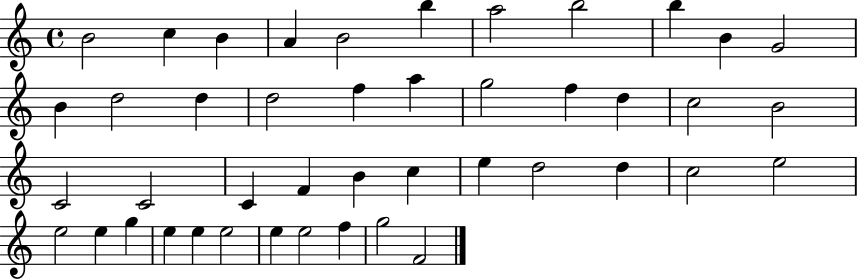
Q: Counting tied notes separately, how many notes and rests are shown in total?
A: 44